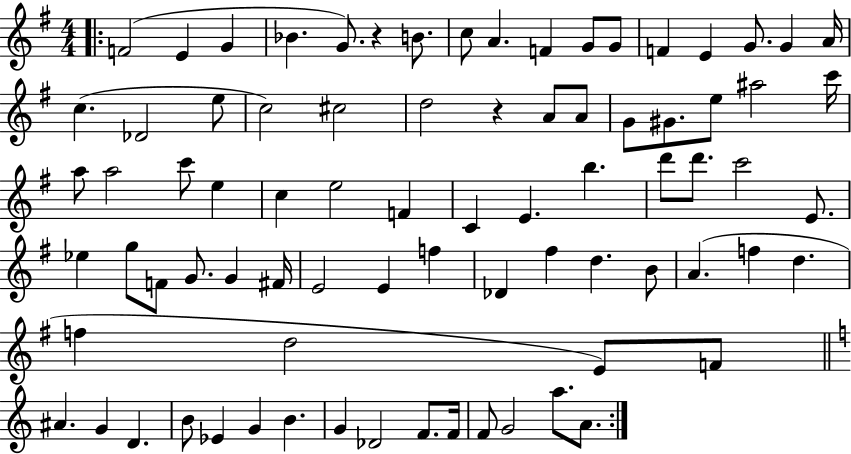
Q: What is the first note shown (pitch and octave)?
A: F4